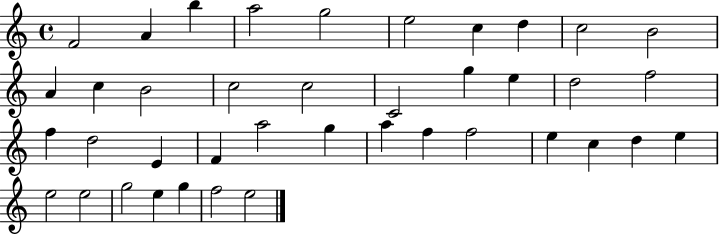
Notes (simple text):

F4/h A4/q B5/q A5/h G5/h E5/h C5/q D5/q C5/h B4/h A4/q C5/q B4/h C5/h C5/h C4/h G5/q E5/q D5/h F5/h F5/q D5/h E4/q F4/q A5/h G5/q A5/q F5/q F5/h E5/q C5/q D5/q E5/q E5/h E5/h G5/h E5/q G5/q F5/h E5/h